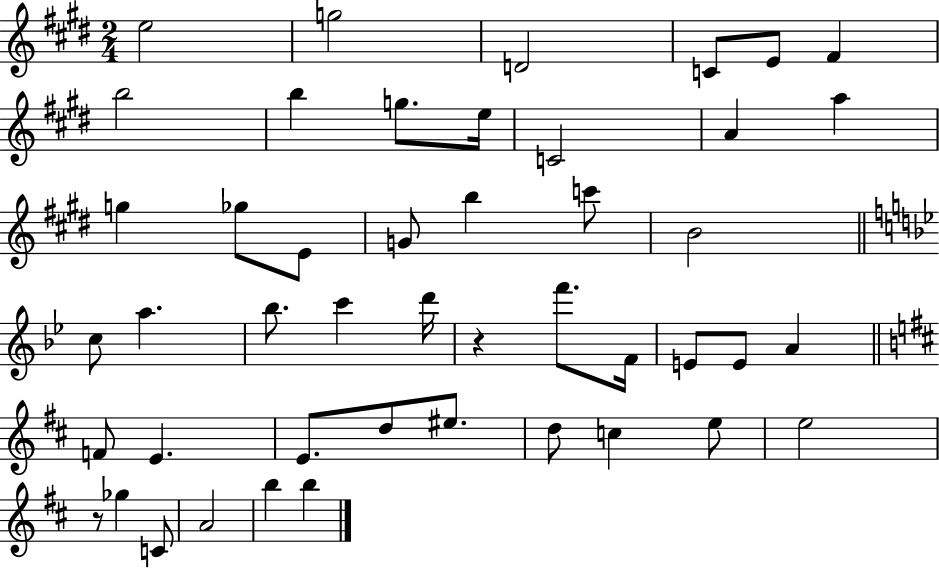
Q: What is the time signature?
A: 2/4